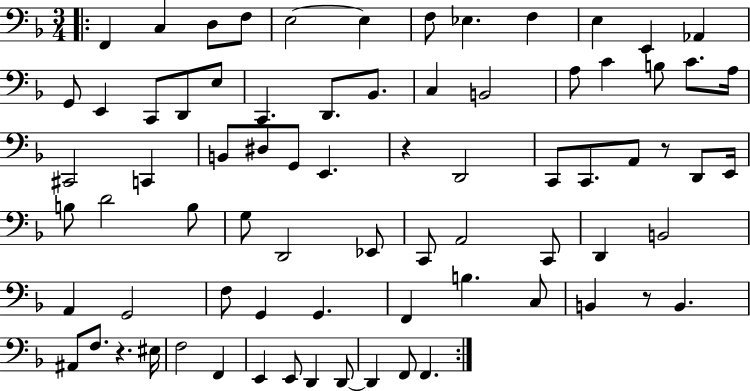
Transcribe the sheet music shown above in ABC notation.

X:1
T:
M:3/4
L:1/8
K:F clef=bass
|: F,,2 C,2 D, F, | E,4- E,2 | F, _E,3 F,2 | E,2 E,,2 _A,,2 |
G,, E,,2 C,, D,, E, | C,,3 D,,3/2 B,,3/2 | C,2 =B,,4 | A, C2 =B, C3/2 A,/2 |
^C,,4 =C,,2 | =B,, ^D, G,, E,,3 | z2 D,,4 | C,, C,,3/2 A,, z D,, E,,/2 |
=B, D4 =B, | G, D,,4 _E,, | C,, A,,4 C,, | D,,2 =B,,4 |
A,,2 G,,4 | F, G,,2 G,,3 | F,,2 =B,3 C, | =B,,2 z =B,,3 |
^A,, F,3/2 z3 ^E,/2 | F,4 F,,2 | E,,2 E,, D,,2 D,,- | D,,2 F,, F,,3 :|